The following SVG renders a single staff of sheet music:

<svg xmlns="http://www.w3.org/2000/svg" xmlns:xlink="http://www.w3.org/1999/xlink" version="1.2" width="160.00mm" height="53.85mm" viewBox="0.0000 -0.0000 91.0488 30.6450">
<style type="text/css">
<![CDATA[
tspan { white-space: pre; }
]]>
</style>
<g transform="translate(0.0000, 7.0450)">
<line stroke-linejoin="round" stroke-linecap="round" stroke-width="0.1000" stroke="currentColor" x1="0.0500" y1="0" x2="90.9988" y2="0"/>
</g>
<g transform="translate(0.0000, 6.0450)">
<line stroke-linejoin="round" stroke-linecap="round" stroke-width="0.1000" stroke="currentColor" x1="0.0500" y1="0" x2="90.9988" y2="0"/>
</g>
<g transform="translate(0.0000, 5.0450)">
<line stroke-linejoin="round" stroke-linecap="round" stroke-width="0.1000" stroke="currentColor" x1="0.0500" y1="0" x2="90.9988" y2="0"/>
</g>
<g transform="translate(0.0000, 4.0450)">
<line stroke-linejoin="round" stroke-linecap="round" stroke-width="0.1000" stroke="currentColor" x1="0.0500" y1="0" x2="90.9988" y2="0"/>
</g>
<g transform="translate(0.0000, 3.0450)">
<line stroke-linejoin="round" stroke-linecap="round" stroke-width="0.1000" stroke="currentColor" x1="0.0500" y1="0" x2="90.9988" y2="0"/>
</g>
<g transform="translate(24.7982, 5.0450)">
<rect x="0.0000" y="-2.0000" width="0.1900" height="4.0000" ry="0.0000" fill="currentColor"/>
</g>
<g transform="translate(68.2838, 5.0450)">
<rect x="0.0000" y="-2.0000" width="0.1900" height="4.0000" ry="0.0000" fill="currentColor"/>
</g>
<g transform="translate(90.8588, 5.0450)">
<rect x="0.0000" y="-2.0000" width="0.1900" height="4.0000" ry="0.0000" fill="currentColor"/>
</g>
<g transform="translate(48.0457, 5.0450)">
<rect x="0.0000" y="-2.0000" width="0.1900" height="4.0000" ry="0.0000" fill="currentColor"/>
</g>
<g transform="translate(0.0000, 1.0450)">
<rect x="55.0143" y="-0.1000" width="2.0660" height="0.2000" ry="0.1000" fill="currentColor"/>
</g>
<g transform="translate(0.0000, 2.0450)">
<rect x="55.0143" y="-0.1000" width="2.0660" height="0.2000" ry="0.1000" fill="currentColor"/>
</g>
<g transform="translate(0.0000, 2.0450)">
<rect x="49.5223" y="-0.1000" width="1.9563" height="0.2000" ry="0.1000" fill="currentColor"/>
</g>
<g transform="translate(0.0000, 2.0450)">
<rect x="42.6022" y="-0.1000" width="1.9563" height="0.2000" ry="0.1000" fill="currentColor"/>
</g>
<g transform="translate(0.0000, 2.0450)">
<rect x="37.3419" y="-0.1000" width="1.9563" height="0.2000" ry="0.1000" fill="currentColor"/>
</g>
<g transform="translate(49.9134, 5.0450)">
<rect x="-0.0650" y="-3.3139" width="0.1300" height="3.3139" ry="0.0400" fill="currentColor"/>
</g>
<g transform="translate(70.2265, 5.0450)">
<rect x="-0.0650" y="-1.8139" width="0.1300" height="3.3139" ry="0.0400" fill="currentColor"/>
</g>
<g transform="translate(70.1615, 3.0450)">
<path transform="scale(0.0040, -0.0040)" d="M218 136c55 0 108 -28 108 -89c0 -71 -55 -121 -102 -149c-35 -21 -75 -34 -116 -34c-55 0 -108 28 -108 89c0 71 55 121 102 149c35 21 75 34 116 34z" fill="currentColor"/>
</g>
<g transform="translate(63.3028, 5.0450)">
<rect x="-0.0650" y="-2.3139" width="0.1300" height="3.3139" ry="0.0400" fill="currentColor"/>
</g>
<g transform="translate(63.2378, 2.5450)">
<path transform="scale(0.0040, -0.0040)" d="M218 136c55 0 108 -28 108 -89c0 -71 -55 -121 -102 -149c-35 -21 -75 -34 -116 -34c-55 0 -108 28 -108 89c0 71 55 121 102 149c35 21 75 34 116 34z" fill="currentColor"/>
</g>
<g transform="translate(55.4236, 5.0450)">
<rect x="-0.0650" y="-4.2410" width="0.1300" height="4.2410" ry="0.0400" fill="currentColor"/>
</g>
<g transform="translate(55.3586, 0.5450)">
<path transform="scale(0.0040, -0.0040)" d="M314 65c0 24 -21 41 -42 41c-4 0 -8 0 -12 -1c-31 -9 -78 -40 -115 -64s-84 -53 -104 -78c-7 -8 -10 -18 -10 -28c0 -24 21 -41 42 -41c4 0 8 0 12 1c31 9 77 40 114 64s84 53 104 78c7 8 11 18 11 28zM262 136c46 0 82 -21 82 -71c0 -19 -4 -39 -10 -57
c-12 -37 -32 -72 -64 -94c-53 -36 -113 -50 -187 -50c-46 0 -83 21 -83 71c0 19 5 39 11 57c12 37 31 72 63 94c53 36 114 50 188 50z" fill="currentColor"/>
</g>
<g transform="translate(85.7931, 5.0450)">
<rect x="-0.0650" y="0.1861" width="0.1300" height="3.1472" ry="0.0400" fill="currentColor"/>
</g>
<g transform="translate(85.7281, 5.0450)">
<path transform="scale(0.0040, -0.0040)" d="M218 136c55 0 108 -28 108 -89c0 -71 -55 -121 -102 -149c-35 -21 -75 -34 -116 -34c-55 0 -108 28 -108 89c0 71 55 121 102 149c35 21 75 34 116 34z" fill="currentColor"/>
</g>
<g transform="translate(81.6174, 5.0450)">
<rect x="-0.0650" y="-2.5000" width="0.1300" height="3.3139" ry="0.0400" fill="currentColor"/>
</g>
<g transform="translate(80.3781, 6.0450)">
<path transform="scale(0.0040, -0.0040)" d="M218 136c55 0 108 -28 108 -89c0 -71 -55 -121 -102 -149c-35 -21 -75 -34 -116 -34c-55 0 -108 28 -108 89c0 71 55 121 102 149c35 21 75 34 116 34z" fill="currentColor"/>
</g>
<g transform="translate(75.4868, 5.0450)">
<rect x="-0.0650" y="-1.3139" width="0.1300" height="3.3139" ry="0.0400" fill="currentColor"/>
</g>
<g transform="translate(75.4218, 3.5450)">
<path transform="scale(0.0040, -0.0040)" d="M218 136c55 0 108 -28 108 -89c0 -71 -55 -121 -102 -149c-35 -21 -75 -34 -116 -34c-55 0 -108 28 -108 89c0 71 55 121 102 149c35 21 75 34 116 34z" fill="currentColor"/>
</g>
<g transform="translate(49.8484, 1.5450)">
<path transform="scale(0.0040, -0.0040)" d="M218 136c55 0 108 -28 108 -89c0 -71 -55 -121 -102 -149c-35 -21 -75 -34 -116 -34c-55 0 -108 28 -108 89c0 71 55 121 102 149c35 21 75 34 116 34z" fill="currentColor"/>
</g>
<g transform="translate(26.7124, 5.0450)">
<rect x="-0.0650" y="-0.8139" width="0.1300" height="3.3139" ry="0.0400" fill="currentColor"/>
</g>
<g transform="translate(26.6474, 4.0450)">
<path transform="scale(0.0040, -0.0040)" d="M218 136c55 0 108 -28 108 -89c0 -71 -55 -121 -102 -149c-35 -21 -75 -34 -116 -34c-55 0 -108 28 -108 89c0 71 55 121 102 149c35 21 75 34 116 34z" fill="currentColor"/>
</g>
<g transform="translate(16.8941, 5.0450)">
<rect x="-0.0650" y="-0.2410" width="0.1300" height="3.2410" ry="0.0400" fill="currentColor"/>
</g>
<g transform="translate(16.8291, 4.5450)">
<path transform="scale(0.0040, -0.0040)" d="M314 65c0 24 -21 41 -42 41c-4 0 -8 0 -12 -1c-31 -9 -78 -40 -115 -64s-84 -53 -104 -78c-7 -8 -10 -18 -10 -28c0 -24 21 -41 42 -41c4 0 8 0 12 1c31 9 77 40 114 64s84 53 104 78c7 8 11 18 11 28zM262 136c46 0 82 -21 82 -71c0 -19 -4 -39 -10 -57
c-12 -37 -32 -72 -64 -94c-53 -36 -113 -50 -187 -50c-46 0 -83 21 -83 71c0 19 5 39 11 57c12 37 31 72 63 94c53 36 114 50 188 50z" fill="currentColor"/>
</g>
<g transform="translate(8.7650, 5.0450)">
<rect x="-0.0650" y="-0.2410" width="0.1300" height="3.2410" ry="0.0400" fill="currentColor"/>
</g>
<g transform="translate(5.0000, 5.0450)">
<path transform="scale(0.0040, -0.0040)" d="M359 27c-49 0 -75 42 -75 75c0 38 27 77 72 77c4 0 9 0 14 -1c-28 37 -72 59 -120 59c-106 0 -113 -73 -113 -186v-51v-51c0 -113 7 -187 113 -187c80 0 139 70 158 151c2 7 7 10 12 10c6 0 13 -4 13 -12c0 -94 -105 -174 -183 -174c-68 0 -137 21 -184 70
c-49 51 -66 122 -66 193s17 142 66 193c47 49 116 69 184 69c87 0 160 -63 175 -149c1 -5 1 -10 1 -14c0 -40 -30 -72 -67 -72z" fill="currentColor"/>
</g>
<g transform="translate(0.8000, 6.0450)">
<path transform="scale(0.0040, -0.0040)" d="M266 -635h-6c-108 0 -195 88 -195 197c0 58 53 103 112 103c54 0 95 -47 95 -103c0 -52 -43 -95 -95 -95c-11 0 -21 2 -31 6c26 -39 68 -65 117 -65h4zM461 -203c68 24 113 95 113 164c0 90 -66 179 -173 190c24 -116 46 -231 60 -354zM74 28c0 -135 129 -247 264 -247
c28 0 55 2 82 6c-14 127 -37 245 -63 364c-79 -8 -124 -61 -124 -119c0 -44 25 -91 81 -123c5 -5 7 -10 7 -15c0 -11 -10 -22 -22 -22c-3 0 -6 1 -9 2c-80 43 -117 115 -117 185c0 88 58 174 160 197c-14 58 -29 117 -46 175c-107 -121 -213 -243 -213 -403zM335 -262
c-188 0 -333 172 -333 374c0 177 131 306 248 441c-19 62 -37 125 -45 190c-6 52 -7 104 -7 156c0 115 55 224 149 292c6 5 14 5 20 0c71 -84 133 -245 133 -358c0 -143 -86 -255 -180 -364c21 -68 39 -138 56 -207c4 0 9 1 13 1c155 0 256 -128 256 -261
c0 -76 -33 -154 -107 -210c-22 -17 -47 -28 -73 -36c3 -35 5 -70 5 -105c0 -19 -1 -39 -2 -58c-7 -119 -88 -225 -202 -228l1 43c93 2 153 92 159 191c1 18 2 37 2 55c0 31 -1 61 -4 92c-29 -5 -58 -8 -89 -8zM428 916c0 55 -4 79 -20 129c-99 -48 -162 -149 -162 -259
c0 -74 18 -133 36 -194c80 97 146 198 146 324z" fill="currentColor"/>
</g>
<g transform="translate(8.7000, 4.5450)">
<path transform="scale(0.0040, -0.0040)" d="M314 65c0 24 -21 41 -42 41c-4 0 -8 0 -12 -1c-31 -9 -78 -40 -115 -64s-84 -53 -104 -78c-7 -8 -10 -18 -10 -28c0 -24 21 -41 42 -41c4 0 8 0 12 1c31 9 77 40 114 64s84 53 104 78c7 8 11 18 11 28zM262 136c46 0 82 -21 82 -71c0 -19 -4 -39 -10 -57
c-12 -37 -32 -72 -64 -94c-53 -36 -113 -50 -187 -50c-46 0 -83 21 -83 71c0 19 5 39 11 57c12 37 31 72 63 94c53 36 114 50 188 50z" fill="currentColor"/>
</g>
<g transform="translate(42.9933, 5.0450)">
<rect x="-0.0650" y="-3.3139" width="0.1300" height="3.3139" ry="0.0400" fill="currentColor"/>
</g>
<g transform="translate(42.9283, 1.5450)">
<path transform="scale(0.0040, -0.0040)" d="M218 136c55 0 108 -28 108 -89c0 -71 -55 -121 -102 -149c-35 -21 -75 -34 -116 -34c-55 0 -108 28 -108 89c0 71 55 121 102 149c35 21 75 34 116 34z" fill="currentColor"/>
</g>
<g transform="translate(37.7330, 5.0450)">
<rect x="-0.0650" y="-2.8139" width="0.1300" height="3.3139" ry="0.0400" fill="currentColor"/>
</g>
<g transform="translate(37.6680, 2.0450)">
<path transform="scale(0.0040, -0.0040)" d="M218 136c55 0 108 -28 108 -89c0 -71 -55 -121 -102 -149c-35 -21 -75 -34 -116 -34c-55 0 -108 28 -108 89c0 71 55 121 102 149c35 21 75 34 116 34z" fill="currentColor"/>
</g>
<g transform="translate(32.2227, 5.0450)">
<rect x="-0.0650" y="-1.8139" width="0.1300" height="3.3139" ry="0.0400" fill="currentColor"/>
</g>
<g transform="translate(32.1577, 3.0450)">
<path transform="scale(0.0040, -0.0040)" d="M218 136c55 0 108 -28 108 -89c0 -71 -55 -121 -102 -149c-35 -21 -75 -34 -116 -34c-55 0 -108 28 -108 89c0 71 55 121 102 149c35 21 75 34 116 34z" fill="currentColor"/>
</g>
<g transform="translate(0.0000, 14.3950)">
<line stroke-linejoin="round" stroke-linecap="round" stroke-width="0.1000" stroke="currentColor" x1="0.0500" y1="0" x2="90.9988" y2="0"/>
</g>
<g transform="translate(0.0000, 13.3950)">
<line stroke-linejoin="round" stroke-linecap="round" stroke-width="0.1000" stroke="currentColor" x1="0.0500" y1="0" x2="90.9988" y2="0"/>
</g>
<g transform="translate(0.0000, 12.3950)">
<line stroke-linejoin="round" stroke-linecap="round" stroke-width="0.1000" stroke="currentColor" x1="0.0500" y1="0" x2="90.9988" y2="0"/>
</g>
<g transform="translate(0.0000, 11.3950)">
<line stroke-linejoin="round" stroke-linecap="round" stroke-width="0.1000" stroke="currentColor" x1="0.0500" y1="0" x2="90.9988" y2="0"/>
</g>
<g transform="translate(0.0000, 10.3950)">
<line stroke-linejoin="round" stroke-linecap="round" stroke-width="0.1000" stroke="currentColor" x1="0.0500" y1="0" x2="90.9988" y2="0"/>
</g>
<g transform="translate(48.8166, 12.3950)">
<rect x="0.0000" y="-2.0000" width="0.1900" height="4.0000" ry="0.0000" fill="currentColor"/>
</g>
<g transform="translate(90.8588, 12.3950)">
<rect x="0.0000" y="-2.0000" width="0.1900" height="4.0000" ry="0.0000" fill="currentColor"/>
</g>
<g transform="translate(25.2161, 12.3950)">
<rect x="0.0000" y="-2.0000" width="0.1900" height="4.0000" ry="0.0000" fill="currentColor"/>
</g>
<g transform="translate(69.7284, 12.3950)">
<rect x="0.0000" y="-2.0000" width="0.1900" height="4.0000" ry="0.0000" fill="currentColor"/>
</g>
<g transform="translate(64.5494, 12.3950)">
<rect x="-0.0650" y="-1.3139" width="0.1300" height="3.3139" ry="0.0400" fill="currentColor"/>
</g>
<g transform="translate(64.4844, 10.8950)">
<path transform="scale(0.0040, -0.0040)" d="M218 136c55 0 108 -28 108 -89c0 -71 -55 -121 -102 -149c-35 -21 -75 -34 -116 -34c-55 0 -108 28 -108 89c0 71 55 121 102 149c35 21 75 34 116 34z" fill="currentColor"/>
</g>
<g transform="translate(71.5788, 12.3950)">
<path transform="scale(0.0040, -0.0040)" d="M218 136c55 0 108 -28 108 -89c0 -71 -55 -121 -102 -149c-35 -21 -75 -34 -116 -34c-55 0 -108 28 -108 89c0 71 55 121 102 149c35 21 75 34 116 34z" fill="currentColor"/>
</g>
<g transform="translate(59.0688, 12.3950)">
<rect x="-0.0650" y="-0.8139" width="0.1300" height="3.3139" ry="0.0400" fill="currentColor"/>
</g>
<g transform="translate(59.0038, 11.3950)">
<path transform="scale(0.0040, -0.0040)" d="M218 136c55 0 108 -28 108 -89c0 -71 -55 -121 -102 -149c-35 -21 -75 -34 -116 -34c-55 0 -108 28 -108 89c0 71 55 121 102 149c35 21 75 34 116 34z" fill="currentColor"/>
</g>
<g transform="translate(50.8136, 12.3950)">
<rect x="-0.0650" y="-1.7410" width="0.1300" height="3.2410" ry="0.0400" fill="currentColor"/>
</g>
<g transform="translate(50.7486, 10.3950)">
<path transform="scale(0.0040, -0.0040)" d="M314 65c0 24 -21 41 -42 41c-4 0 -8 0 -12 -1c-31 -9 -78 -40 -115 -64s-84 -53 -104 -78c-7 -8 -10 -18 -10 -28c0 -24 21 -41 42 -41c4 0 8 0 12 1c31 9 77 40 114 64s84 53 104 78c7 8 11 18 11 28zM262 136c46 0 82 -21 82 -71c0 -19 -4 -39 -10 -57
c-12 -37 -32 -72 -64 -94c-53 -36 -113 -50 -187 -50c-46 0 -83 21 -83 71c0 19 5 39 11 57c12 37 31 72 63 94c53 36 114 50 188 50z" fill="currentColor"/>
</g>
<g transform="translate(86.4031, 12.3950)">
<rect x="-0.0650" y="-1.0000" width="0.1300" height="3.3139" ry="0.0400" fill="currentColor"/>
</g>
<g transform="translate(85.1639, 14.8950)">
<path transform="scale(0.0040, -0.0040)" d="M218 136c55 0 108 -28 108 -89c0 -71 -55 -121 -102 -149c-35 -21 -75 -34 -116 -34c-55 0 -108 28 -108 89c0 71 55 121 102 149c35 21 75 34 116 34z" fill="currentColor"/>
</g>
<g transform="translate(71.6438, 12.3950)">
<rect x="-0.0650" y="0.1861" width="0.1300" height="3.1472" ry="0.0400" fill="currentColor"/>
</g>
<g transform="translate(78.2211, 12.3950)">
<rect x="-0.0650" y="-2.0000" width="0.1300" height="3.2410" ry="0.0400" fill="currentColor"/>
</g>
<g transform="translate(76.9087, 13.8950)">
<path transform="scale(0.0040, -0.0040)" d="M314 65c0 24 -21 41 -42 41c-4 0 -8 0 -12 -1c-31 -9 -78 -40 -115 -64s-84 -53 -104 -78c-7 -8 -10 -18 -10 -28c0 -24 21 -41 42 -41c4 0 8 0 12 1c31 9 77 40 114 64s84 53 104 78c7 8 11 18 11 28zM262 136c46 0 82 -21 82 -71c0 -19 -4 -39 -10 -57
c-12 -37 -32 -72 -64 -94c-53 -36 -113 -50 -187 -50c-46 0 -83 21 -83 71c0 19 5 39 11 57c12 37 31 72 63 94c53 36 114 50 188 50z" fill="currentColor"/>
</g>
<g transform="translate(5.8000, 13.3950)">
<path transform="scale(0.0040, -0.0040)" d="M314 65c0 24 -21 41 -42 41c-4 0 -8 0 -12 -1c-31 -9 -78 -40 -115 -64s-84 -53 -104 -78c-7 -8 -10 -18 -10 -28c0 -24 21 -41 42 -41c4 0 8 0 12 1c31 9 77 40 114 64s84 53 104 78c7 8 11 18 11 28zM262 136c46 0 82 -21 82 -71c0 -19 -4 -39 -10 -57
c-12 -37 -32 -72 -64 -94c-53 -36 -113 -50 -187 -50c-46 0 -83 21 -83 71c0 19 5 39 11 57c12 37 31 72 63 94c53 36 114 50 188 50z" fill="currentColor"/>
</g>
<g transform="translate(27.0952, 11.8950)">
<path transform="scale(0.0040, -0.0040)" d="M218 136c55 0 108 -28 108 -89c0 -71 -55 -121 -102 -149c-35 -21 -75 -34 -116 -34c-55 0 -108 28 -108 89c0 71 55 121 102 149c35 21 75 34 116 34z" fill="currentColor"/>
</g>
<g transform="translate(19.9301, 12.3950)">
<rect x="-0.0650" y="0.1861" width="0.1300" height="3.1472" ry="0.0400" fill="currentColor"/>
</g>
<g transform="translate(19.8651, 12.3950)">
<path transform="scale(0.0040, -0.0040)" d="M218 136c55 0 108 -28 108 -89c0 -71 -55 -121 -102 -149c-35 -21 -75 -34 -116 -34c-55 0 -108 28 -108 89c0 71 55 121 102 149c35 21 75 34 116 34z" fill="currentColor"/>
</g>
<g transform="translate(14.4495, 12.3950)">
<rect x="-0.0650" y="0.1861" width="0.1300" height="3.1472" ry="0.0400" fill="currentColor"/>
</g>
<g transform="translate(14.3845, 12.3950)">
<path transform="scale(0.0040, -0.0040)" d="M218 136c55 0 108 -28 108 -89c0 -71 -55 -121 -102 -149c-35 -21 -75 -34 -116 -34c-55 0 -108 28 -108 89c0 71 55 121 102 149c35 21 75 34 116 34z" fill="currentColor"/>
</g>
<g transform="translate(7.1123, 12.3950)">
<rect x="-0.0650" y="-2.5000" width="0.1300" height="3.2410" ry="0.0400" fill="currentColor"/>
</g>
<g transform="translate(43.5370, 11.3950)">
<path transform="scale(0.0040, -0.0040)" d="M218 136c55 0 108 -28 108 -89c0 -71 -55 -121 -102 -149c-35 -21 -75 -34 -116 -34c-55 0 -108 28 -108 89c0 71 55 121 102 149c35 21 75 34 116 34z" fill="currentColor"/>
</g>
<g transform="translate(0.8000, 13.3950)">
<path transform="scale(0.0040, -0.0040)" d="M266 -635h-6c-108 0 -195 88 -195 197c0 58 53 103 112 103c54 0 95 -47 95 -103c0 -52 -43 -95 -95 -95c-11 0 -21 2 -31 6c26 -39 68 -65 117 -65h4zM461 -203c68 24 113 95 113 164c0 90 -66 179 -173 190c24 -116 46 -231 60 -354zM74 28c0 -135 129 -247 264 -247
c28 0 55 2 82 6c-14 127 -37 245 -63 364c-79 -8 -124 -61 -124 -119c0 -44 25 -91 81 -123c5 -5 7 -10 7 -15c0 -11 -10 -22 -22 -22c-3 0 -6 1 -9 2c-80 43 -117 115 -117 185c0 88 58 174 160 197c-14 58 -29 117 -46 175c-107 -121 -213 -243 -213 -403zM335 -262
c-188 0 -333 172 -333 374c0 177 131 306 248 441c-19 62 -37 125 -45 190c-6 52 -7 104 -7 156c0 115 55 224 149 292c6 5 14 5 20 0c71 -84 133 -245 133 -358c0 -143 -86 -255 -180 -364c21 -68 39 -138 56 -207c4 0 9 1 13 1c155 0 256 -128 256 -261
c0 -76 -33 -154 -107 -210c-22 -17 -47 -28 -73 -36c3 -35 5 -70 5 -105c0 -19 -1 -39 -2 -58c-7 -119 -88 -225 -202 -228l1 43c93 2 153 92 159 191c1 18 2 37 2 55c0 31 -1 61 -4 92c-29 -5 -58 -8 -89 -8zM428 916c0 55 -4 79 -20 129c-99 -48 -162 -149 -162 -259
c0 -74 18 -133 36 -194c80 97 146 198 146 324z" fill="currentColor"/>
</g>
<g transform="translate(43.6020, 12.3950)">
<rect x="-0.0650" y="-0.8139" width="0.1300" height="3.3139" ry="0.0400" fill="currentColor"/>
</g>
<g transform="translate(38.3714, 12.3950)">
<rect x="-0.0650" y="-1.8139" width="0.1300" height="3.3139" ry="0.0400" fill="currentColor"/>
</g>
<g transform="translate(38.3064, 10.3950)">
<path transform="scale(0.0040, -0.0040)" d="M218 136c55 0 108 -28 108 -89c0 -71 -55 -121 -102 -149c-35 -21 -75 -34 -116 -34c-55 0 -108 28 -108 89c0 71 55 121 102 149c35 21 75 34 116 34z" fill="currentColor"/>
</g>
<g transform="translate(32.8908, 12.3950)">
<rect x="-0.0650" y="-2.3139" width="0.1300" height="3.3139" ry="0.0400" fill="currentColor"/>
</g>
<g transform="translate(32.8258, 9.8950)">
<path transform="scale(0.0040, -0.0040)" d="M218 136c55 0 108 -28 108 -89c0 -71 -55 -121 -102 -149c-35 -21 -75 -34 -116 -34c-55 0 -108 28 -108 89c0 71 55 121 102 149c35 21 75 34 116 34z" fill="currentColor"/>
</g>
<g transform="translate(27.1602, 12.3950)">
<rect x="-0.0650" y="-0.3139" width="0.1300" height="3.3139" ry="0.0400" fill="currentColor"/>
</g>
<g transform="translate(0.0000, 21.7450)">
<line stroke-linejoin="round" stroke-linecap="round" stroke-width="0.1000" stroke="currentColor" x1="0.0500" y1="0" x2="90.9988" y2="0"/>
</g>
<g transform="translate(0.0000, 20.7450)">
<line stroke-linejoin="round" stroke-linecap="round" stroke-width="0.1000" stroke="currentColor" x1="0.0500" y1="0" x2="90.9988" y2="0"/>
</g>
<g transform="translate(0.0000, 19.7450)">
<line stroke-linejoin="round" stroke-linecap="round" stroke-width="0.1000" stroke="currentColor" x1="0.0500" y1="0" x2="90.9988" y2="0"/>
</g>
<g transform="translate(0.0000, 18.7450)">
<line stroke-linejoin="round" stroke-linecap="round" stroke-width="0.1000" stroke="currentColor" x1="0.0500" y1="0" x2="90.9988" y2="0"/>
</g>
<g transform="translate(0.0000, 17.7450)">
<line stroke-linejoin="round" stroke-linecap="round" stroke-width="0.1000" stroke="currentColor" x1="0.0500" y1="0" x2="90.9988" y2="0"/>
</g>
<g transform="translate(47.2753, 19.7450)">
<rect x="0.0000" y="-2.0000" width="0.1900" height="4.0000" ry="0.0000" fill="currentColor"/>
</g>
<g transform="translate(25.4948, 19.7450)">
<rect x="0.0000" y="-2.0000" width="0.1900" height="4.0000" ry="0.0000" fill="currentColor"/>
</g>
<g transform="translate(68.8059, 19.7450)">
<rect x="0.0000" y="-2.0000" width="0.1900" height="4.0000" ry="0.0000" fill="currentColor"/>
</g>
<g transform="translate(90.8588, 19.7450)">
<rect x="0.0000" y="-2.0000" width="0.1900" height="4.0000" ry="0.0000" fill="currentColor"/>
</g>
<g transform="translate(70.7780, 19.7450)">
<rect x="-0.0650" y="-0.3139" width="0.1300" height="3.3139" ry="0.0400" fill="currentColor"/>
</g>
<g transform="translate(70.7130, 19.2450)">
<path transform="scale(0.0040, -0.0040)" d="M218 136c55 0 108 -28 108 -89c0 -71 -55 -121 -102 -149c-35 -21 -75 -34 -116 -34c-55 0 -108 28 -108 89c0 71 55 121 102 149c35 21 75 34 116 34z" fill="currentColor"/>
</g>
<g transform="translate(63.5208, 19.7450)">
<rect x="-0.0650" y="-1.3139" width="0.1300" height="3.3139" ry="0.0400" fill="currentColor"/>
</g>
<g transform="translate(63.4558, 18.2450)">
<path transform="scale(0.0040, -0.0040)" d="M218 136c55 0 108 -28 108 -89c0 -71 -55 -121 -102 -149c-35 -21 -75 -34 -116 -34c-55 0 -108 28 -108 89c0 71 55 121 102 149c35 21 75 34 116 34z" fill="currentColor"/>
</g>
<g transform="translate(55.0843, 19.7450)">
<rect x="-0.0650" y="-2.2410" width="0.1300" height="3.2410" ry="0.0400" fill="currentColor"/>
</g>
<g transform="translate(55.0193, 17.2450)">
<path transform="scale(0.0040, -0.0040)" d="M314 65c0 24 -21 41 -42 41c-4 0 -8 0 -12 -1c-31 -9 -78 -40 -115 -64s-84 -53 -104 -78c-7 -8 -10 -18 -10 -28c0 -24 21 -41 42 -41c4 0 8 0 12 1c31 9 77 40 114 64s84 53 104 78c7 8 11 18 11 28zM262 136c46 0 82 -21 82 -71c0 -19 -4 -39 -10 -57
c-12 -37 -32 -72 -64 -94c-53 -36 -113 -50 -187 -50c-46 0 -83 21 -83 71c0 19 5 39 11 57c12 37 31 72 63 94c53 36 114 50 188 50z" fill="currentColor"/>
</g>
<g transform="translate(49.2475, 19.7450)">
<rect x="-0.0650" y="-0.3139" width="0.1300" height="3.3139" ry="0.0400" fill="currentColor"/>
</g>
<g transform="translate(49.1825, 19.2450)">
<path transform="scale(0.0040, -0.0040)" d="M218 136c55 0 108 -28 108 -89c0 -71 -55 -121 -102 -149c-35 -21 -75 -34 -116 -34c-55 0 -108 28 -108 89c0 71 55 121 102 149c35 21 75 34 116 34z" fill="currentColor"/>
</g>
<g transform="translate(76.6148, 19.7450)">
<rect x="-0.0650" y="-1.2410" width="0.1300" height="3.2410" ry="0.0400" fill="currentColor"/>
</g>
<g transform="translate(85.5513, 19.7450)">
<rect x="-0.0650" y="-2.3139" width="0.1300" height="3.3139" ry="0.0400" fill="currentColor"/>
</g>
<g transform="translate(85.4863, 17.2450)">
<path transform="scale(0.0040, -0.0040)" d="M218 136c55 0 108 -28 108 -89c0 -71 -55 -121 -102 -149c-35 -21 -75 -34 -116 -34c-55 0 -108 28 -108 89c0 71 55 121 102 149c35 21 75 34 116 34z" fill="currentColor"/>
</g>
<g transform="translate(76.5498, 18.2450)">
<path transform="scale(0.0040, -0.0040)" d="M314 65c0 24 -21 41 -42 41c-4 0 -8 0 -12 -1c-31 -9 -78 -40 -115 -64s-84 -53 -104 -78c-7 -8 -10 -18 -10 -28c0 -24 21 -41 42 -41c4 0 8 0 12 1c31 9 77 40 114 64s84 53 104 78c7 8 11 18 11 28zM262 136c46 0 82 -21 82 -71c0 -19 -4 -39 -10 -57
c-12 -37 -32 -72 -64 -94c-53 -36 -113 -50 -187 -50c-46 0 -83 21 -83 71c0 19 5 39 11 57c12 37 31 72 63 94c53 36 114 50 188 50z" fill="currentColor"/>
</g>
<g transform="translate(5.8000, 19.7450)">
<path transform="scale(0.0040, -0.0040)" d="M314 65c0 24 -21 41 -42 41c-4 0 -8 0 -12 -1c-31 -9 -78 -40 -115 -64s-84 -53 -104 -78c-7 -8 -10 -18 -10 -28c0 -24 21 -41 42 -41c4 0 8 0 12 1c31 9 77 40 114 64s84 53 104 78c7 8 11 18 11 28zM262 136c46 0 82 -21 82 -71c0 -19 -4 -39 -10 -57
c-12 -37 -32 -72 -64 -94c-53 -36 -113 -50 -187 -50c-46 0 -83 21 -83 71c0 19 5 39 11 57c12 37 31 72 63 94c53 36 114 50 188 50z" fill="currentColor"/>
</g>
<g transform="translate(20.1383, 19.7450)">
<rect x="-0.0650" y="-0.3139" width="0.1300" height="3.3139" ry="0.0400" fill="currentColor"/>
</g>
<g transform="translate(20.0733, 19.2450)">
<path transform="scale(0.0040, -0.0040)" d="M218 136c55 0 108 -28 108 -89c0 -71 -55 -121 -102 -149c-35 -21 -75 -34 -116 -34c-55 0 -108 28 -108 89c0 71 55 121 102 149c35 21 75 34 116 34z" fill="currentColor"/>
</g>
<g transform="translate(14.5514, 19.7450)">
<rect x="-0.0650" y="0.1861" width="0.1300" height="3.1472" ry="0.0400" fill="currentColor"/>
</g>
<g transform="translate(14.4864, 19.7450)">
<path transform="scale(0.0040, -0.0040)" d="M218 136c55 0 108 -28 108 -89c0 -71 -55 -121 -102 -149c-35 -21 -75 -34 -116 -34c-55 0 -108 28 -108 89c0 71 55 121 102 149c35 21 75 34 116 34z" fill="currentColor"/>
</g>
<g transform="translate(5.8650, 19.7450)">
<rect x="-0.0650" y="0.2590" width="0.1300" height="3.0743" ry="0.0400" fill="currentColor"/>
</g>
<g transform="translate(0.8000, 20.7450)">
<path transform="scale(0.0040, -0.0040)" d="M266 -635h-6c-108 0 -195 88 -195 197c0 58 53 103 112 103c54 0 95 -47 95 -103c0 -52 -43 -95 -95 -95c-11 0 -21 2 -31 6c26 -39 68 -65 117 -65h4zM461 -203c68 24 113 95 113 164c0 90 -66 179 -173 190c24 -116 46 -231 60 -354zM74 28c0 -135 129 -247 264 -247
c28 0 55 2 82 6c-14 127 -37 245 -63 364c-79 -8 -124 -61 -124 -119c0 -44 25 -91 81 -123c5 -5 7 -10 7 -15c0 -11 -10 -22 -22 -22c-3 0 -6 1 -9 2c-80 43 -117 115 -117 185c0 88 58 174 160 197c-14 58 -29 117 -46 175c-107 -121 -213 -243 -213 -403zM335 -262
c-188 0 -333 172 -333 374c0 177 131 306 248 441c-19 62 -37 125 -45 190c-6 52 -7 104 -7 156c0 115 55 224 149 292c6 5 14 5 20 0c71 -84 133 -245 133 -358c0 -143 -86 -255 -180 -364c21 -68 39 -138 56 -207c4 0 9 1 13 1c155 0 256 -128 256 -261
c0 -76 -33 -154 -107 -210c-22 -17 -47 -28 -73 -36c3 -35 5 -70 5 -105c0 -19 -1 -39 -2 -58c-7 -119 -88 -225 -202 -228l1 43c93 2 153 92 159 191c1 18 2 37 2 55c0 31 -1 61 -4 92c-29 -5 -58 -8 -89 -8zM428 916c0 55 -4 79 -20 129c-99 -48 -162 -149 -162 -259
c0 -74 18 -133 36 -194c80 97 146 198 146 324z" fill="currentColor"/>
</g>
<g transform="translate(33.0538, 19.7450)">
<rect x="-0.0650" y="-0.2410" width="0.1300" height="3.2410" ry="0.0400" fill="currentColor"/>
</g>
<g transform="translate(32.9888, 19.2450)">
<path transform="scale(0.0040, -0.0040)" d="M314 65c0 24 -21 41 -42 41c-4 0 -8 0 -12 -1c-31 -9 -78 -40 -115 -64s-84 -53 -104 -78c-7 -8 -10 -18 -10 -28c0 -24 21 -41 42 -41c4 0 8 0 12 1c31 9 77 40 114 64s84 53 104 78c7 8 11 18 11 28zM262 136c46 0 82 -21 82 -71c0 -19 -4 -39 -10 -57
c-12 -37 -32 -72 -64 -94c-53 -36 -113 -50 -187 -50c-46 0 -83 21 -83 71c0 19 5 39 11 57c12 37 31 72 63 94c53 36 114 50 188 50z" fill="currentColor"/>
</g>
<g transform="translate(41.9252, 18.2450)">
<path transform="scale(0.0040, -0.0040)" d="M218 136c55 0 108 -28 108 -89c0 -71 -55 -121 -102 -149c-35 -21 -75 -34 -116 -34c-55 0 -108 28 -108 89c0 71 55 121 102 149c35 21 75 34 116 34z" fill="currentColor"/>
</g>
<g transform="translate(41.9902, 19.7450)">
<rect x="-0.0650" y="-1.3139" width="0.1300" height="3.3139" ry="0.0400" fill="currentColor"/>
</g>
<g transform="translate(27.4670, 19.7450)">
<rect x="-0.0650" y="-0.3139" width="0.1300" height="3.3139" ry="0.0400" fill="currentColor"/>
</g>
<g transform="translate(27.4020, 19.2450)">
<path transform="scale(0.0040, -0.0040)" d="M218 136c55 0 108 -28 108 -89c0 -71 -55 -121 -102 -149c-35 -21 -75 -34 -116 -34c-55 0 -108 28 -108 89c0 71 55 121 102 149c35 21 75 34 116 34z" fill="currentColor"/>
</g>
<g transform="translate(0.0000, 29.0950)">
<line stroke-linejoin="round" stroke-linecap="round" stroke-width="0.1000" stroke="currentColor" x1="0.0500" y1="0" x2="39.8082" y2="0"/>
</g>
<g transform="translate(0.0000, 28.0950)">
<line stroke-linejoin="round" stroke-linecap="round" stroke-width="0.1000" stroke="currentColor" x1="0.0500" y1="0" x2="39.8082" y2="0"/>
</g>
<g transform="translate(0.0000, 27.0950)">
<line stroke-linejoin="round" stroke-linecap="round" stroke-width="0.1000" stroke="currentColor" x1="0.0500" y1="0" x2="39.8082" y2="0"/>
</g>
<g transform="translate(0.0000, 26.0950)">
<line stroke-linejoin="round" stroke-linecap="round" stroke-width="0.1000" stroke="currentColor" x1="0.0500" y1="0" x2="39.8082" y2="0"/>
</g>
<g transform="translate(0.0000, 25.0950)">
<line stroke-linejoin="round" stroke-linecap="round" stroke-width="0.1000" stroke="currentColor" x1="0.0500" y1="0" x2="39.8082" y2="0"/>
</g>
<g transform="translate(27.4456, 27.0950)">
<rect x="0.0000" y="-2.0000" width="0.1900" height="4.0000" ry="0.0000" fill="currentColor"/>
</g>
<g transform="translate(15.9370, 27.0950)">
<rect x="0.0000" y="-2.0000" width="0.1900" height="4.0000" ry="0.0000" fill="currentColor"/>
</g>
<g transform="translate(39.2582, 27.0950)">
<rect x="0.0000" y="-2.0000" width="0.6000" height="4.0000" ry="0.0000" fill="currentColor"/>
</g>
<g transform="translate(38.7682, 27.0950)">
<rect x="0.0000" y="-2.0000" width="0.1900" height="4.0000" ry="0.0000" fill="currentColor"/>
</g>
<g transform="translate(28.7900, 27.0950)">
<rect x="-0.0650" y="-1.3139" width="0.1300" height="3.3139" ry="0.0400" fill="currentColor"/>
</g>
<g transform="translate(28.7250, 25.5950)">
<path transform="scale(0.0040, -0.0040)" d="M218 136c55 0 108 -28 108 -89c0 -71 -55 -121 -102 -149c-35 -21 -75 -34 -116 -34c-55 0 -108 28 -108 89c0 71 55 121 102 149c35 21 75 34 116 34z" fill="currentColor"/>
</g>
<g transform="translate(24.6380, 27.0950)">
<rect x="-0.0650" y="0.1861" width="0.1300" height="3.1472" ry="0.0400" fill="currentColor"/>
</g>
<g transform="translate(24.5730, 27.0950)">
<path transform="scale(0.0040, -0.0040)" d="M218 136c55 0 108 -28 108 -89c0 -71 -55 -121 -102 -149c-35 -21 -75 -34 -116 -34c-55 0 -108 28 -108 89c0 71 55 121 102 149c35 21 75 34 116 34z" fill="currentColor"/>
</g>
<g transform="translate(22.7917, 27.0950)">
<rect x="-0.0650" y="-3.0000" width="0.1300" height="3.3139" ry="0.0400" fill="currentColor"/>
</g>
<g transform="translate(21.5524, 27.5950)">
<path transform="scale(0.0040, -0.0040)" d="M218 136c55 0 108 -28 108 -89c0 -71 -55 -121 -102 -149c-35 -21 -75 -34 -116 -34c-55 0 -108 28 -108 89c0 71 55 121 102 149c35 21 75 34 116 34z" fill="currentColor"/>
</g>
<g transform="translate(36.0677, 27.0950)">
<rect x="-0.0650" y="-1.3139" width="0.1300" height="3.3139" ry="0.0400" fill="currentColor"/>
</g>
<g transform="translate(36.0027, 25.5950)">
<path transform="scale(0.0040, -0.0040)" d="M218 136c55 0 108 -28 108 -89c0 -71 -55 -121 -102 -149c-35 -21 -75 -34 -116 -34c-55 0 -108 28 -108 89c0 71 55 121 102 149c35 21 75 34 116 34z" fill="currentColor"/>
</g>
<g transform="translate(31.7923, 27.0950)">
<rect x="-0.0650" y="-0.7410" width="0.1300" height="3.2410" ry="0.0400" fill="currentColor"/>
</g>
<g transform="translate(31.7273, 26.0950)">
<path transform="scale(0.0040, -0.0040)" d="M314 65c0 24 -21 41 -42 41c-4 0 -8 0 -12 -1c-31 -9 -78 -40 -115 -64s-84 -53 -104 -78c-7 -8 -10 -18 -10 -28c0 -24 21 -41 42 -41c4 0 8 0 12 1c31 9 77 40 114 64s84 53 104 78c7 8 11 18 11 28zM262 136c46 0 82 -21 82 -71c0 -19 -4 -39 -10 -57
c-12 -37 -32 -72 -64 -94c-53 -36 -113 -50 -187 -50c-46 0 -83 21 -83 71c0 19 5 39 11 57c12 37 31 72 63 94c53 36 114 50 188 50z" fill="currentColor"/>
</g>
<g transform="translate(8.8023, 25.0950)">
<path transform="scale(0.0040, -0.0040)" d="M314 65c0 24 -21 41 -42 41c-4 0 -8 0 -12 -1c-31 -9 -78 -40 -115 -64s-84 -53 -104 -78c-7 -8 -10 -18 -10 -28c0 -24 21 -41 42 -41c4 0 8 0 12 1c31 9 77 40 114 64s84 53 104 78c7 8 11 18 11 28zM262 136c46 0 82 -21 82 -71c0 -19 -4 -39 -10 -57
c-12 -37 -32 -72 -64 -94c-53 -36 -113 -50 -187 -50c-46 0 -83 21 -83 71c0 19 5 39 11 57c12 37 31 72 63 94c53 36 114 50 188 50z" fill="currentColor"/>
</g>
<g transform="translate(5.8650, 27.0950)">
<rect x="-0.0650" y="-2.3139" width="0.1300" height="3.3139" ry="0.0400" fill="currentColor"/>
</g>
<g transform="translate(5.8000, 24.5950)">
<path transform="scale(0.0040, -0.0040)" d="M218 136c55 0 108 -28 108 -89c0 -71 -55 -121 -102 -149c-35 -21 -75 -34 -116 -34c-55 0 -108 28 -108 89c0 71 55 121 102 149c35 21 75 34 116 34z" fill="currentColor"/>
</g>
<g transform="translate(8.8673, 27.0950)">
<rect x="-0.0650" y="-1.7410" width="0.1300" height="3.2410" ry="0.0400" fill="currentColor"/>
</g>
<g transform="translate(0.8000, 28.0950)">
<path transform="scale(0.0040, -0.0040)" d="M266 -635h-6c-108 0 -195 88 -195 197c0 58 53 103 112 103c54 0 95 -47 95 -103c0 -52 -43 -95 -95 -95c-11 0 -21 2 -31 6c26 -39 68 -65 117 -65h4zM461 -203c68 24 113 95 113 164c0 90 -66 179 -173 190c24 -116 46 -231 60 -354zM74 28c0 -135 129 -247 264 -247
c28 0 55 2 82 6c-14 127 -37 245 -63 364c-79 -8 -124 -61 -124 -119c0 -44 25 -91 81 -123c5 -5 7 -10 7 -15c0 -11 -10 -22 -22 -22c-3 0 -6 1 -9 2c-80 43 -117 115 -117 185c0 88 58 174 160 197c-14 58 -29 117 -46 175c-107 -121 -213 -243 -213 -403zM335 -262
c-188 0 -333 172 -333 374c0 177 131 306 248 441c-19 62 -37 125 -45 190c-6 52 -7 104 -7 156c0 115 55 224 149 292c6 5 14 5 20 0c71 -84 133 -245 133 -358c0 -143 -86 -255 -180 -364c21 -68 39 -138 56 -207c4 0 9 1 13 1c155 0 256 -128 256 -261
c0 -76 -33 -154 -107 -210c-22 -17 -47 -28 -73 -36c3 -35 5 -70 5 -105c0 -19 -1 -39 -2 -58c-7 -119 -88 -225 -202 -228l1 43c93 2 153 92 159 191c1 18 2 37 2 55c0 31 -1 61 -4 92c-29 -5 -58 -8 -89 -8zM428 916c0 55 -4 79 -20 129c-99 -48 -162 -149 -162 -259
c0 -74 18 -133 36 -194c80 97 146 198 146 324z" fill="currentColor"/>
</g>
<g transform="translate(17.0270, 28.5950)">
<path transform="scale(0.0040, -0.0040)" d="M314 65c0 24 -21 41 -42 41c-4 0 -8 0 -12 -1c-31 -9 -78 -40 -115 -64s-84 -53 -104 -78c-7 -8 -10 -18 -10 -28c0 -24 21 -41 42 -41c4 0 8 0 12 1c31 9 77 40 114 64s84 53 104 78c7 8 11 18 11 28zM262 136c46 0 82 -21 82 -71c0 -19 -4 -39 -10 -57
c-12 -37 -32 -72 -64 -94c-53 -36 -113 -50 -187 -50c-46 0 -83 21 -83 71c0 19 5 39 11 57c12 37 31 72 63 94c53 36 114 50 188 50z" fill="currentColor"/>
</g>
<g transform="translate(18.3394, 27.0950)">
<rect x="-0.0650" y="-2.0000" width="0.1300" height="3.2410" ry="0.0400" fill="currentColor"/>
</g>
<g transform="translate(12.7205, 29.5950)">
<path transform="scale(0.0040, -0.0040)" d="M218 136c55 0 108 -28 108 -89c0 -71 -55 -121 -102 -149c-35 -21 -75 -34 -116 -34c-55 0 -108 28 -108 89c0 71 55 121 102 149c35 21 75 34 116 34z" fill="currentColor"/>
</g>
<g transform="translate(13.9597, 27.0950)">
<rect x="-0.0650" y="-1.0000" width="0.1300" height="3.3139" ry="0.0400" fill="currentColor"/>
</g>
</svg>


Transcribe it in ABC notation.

X:1
T:
M:C
L:1/8
K:C
c4 c4 | d2 f2 a2 b2 | b2 d'4 g2 | f2 e2 G2 B2 |
G4 B2 B2 | c2 g2 f2 d2 | f4 d2 e2 | B2 F4 D2 |
B4 B2 c2 | c2 c4 e2 | c2 g4 e2 | c2 e4 g2 |
g2 f4 D2 | F4 A2 B2 | e2 d4 e2 |]